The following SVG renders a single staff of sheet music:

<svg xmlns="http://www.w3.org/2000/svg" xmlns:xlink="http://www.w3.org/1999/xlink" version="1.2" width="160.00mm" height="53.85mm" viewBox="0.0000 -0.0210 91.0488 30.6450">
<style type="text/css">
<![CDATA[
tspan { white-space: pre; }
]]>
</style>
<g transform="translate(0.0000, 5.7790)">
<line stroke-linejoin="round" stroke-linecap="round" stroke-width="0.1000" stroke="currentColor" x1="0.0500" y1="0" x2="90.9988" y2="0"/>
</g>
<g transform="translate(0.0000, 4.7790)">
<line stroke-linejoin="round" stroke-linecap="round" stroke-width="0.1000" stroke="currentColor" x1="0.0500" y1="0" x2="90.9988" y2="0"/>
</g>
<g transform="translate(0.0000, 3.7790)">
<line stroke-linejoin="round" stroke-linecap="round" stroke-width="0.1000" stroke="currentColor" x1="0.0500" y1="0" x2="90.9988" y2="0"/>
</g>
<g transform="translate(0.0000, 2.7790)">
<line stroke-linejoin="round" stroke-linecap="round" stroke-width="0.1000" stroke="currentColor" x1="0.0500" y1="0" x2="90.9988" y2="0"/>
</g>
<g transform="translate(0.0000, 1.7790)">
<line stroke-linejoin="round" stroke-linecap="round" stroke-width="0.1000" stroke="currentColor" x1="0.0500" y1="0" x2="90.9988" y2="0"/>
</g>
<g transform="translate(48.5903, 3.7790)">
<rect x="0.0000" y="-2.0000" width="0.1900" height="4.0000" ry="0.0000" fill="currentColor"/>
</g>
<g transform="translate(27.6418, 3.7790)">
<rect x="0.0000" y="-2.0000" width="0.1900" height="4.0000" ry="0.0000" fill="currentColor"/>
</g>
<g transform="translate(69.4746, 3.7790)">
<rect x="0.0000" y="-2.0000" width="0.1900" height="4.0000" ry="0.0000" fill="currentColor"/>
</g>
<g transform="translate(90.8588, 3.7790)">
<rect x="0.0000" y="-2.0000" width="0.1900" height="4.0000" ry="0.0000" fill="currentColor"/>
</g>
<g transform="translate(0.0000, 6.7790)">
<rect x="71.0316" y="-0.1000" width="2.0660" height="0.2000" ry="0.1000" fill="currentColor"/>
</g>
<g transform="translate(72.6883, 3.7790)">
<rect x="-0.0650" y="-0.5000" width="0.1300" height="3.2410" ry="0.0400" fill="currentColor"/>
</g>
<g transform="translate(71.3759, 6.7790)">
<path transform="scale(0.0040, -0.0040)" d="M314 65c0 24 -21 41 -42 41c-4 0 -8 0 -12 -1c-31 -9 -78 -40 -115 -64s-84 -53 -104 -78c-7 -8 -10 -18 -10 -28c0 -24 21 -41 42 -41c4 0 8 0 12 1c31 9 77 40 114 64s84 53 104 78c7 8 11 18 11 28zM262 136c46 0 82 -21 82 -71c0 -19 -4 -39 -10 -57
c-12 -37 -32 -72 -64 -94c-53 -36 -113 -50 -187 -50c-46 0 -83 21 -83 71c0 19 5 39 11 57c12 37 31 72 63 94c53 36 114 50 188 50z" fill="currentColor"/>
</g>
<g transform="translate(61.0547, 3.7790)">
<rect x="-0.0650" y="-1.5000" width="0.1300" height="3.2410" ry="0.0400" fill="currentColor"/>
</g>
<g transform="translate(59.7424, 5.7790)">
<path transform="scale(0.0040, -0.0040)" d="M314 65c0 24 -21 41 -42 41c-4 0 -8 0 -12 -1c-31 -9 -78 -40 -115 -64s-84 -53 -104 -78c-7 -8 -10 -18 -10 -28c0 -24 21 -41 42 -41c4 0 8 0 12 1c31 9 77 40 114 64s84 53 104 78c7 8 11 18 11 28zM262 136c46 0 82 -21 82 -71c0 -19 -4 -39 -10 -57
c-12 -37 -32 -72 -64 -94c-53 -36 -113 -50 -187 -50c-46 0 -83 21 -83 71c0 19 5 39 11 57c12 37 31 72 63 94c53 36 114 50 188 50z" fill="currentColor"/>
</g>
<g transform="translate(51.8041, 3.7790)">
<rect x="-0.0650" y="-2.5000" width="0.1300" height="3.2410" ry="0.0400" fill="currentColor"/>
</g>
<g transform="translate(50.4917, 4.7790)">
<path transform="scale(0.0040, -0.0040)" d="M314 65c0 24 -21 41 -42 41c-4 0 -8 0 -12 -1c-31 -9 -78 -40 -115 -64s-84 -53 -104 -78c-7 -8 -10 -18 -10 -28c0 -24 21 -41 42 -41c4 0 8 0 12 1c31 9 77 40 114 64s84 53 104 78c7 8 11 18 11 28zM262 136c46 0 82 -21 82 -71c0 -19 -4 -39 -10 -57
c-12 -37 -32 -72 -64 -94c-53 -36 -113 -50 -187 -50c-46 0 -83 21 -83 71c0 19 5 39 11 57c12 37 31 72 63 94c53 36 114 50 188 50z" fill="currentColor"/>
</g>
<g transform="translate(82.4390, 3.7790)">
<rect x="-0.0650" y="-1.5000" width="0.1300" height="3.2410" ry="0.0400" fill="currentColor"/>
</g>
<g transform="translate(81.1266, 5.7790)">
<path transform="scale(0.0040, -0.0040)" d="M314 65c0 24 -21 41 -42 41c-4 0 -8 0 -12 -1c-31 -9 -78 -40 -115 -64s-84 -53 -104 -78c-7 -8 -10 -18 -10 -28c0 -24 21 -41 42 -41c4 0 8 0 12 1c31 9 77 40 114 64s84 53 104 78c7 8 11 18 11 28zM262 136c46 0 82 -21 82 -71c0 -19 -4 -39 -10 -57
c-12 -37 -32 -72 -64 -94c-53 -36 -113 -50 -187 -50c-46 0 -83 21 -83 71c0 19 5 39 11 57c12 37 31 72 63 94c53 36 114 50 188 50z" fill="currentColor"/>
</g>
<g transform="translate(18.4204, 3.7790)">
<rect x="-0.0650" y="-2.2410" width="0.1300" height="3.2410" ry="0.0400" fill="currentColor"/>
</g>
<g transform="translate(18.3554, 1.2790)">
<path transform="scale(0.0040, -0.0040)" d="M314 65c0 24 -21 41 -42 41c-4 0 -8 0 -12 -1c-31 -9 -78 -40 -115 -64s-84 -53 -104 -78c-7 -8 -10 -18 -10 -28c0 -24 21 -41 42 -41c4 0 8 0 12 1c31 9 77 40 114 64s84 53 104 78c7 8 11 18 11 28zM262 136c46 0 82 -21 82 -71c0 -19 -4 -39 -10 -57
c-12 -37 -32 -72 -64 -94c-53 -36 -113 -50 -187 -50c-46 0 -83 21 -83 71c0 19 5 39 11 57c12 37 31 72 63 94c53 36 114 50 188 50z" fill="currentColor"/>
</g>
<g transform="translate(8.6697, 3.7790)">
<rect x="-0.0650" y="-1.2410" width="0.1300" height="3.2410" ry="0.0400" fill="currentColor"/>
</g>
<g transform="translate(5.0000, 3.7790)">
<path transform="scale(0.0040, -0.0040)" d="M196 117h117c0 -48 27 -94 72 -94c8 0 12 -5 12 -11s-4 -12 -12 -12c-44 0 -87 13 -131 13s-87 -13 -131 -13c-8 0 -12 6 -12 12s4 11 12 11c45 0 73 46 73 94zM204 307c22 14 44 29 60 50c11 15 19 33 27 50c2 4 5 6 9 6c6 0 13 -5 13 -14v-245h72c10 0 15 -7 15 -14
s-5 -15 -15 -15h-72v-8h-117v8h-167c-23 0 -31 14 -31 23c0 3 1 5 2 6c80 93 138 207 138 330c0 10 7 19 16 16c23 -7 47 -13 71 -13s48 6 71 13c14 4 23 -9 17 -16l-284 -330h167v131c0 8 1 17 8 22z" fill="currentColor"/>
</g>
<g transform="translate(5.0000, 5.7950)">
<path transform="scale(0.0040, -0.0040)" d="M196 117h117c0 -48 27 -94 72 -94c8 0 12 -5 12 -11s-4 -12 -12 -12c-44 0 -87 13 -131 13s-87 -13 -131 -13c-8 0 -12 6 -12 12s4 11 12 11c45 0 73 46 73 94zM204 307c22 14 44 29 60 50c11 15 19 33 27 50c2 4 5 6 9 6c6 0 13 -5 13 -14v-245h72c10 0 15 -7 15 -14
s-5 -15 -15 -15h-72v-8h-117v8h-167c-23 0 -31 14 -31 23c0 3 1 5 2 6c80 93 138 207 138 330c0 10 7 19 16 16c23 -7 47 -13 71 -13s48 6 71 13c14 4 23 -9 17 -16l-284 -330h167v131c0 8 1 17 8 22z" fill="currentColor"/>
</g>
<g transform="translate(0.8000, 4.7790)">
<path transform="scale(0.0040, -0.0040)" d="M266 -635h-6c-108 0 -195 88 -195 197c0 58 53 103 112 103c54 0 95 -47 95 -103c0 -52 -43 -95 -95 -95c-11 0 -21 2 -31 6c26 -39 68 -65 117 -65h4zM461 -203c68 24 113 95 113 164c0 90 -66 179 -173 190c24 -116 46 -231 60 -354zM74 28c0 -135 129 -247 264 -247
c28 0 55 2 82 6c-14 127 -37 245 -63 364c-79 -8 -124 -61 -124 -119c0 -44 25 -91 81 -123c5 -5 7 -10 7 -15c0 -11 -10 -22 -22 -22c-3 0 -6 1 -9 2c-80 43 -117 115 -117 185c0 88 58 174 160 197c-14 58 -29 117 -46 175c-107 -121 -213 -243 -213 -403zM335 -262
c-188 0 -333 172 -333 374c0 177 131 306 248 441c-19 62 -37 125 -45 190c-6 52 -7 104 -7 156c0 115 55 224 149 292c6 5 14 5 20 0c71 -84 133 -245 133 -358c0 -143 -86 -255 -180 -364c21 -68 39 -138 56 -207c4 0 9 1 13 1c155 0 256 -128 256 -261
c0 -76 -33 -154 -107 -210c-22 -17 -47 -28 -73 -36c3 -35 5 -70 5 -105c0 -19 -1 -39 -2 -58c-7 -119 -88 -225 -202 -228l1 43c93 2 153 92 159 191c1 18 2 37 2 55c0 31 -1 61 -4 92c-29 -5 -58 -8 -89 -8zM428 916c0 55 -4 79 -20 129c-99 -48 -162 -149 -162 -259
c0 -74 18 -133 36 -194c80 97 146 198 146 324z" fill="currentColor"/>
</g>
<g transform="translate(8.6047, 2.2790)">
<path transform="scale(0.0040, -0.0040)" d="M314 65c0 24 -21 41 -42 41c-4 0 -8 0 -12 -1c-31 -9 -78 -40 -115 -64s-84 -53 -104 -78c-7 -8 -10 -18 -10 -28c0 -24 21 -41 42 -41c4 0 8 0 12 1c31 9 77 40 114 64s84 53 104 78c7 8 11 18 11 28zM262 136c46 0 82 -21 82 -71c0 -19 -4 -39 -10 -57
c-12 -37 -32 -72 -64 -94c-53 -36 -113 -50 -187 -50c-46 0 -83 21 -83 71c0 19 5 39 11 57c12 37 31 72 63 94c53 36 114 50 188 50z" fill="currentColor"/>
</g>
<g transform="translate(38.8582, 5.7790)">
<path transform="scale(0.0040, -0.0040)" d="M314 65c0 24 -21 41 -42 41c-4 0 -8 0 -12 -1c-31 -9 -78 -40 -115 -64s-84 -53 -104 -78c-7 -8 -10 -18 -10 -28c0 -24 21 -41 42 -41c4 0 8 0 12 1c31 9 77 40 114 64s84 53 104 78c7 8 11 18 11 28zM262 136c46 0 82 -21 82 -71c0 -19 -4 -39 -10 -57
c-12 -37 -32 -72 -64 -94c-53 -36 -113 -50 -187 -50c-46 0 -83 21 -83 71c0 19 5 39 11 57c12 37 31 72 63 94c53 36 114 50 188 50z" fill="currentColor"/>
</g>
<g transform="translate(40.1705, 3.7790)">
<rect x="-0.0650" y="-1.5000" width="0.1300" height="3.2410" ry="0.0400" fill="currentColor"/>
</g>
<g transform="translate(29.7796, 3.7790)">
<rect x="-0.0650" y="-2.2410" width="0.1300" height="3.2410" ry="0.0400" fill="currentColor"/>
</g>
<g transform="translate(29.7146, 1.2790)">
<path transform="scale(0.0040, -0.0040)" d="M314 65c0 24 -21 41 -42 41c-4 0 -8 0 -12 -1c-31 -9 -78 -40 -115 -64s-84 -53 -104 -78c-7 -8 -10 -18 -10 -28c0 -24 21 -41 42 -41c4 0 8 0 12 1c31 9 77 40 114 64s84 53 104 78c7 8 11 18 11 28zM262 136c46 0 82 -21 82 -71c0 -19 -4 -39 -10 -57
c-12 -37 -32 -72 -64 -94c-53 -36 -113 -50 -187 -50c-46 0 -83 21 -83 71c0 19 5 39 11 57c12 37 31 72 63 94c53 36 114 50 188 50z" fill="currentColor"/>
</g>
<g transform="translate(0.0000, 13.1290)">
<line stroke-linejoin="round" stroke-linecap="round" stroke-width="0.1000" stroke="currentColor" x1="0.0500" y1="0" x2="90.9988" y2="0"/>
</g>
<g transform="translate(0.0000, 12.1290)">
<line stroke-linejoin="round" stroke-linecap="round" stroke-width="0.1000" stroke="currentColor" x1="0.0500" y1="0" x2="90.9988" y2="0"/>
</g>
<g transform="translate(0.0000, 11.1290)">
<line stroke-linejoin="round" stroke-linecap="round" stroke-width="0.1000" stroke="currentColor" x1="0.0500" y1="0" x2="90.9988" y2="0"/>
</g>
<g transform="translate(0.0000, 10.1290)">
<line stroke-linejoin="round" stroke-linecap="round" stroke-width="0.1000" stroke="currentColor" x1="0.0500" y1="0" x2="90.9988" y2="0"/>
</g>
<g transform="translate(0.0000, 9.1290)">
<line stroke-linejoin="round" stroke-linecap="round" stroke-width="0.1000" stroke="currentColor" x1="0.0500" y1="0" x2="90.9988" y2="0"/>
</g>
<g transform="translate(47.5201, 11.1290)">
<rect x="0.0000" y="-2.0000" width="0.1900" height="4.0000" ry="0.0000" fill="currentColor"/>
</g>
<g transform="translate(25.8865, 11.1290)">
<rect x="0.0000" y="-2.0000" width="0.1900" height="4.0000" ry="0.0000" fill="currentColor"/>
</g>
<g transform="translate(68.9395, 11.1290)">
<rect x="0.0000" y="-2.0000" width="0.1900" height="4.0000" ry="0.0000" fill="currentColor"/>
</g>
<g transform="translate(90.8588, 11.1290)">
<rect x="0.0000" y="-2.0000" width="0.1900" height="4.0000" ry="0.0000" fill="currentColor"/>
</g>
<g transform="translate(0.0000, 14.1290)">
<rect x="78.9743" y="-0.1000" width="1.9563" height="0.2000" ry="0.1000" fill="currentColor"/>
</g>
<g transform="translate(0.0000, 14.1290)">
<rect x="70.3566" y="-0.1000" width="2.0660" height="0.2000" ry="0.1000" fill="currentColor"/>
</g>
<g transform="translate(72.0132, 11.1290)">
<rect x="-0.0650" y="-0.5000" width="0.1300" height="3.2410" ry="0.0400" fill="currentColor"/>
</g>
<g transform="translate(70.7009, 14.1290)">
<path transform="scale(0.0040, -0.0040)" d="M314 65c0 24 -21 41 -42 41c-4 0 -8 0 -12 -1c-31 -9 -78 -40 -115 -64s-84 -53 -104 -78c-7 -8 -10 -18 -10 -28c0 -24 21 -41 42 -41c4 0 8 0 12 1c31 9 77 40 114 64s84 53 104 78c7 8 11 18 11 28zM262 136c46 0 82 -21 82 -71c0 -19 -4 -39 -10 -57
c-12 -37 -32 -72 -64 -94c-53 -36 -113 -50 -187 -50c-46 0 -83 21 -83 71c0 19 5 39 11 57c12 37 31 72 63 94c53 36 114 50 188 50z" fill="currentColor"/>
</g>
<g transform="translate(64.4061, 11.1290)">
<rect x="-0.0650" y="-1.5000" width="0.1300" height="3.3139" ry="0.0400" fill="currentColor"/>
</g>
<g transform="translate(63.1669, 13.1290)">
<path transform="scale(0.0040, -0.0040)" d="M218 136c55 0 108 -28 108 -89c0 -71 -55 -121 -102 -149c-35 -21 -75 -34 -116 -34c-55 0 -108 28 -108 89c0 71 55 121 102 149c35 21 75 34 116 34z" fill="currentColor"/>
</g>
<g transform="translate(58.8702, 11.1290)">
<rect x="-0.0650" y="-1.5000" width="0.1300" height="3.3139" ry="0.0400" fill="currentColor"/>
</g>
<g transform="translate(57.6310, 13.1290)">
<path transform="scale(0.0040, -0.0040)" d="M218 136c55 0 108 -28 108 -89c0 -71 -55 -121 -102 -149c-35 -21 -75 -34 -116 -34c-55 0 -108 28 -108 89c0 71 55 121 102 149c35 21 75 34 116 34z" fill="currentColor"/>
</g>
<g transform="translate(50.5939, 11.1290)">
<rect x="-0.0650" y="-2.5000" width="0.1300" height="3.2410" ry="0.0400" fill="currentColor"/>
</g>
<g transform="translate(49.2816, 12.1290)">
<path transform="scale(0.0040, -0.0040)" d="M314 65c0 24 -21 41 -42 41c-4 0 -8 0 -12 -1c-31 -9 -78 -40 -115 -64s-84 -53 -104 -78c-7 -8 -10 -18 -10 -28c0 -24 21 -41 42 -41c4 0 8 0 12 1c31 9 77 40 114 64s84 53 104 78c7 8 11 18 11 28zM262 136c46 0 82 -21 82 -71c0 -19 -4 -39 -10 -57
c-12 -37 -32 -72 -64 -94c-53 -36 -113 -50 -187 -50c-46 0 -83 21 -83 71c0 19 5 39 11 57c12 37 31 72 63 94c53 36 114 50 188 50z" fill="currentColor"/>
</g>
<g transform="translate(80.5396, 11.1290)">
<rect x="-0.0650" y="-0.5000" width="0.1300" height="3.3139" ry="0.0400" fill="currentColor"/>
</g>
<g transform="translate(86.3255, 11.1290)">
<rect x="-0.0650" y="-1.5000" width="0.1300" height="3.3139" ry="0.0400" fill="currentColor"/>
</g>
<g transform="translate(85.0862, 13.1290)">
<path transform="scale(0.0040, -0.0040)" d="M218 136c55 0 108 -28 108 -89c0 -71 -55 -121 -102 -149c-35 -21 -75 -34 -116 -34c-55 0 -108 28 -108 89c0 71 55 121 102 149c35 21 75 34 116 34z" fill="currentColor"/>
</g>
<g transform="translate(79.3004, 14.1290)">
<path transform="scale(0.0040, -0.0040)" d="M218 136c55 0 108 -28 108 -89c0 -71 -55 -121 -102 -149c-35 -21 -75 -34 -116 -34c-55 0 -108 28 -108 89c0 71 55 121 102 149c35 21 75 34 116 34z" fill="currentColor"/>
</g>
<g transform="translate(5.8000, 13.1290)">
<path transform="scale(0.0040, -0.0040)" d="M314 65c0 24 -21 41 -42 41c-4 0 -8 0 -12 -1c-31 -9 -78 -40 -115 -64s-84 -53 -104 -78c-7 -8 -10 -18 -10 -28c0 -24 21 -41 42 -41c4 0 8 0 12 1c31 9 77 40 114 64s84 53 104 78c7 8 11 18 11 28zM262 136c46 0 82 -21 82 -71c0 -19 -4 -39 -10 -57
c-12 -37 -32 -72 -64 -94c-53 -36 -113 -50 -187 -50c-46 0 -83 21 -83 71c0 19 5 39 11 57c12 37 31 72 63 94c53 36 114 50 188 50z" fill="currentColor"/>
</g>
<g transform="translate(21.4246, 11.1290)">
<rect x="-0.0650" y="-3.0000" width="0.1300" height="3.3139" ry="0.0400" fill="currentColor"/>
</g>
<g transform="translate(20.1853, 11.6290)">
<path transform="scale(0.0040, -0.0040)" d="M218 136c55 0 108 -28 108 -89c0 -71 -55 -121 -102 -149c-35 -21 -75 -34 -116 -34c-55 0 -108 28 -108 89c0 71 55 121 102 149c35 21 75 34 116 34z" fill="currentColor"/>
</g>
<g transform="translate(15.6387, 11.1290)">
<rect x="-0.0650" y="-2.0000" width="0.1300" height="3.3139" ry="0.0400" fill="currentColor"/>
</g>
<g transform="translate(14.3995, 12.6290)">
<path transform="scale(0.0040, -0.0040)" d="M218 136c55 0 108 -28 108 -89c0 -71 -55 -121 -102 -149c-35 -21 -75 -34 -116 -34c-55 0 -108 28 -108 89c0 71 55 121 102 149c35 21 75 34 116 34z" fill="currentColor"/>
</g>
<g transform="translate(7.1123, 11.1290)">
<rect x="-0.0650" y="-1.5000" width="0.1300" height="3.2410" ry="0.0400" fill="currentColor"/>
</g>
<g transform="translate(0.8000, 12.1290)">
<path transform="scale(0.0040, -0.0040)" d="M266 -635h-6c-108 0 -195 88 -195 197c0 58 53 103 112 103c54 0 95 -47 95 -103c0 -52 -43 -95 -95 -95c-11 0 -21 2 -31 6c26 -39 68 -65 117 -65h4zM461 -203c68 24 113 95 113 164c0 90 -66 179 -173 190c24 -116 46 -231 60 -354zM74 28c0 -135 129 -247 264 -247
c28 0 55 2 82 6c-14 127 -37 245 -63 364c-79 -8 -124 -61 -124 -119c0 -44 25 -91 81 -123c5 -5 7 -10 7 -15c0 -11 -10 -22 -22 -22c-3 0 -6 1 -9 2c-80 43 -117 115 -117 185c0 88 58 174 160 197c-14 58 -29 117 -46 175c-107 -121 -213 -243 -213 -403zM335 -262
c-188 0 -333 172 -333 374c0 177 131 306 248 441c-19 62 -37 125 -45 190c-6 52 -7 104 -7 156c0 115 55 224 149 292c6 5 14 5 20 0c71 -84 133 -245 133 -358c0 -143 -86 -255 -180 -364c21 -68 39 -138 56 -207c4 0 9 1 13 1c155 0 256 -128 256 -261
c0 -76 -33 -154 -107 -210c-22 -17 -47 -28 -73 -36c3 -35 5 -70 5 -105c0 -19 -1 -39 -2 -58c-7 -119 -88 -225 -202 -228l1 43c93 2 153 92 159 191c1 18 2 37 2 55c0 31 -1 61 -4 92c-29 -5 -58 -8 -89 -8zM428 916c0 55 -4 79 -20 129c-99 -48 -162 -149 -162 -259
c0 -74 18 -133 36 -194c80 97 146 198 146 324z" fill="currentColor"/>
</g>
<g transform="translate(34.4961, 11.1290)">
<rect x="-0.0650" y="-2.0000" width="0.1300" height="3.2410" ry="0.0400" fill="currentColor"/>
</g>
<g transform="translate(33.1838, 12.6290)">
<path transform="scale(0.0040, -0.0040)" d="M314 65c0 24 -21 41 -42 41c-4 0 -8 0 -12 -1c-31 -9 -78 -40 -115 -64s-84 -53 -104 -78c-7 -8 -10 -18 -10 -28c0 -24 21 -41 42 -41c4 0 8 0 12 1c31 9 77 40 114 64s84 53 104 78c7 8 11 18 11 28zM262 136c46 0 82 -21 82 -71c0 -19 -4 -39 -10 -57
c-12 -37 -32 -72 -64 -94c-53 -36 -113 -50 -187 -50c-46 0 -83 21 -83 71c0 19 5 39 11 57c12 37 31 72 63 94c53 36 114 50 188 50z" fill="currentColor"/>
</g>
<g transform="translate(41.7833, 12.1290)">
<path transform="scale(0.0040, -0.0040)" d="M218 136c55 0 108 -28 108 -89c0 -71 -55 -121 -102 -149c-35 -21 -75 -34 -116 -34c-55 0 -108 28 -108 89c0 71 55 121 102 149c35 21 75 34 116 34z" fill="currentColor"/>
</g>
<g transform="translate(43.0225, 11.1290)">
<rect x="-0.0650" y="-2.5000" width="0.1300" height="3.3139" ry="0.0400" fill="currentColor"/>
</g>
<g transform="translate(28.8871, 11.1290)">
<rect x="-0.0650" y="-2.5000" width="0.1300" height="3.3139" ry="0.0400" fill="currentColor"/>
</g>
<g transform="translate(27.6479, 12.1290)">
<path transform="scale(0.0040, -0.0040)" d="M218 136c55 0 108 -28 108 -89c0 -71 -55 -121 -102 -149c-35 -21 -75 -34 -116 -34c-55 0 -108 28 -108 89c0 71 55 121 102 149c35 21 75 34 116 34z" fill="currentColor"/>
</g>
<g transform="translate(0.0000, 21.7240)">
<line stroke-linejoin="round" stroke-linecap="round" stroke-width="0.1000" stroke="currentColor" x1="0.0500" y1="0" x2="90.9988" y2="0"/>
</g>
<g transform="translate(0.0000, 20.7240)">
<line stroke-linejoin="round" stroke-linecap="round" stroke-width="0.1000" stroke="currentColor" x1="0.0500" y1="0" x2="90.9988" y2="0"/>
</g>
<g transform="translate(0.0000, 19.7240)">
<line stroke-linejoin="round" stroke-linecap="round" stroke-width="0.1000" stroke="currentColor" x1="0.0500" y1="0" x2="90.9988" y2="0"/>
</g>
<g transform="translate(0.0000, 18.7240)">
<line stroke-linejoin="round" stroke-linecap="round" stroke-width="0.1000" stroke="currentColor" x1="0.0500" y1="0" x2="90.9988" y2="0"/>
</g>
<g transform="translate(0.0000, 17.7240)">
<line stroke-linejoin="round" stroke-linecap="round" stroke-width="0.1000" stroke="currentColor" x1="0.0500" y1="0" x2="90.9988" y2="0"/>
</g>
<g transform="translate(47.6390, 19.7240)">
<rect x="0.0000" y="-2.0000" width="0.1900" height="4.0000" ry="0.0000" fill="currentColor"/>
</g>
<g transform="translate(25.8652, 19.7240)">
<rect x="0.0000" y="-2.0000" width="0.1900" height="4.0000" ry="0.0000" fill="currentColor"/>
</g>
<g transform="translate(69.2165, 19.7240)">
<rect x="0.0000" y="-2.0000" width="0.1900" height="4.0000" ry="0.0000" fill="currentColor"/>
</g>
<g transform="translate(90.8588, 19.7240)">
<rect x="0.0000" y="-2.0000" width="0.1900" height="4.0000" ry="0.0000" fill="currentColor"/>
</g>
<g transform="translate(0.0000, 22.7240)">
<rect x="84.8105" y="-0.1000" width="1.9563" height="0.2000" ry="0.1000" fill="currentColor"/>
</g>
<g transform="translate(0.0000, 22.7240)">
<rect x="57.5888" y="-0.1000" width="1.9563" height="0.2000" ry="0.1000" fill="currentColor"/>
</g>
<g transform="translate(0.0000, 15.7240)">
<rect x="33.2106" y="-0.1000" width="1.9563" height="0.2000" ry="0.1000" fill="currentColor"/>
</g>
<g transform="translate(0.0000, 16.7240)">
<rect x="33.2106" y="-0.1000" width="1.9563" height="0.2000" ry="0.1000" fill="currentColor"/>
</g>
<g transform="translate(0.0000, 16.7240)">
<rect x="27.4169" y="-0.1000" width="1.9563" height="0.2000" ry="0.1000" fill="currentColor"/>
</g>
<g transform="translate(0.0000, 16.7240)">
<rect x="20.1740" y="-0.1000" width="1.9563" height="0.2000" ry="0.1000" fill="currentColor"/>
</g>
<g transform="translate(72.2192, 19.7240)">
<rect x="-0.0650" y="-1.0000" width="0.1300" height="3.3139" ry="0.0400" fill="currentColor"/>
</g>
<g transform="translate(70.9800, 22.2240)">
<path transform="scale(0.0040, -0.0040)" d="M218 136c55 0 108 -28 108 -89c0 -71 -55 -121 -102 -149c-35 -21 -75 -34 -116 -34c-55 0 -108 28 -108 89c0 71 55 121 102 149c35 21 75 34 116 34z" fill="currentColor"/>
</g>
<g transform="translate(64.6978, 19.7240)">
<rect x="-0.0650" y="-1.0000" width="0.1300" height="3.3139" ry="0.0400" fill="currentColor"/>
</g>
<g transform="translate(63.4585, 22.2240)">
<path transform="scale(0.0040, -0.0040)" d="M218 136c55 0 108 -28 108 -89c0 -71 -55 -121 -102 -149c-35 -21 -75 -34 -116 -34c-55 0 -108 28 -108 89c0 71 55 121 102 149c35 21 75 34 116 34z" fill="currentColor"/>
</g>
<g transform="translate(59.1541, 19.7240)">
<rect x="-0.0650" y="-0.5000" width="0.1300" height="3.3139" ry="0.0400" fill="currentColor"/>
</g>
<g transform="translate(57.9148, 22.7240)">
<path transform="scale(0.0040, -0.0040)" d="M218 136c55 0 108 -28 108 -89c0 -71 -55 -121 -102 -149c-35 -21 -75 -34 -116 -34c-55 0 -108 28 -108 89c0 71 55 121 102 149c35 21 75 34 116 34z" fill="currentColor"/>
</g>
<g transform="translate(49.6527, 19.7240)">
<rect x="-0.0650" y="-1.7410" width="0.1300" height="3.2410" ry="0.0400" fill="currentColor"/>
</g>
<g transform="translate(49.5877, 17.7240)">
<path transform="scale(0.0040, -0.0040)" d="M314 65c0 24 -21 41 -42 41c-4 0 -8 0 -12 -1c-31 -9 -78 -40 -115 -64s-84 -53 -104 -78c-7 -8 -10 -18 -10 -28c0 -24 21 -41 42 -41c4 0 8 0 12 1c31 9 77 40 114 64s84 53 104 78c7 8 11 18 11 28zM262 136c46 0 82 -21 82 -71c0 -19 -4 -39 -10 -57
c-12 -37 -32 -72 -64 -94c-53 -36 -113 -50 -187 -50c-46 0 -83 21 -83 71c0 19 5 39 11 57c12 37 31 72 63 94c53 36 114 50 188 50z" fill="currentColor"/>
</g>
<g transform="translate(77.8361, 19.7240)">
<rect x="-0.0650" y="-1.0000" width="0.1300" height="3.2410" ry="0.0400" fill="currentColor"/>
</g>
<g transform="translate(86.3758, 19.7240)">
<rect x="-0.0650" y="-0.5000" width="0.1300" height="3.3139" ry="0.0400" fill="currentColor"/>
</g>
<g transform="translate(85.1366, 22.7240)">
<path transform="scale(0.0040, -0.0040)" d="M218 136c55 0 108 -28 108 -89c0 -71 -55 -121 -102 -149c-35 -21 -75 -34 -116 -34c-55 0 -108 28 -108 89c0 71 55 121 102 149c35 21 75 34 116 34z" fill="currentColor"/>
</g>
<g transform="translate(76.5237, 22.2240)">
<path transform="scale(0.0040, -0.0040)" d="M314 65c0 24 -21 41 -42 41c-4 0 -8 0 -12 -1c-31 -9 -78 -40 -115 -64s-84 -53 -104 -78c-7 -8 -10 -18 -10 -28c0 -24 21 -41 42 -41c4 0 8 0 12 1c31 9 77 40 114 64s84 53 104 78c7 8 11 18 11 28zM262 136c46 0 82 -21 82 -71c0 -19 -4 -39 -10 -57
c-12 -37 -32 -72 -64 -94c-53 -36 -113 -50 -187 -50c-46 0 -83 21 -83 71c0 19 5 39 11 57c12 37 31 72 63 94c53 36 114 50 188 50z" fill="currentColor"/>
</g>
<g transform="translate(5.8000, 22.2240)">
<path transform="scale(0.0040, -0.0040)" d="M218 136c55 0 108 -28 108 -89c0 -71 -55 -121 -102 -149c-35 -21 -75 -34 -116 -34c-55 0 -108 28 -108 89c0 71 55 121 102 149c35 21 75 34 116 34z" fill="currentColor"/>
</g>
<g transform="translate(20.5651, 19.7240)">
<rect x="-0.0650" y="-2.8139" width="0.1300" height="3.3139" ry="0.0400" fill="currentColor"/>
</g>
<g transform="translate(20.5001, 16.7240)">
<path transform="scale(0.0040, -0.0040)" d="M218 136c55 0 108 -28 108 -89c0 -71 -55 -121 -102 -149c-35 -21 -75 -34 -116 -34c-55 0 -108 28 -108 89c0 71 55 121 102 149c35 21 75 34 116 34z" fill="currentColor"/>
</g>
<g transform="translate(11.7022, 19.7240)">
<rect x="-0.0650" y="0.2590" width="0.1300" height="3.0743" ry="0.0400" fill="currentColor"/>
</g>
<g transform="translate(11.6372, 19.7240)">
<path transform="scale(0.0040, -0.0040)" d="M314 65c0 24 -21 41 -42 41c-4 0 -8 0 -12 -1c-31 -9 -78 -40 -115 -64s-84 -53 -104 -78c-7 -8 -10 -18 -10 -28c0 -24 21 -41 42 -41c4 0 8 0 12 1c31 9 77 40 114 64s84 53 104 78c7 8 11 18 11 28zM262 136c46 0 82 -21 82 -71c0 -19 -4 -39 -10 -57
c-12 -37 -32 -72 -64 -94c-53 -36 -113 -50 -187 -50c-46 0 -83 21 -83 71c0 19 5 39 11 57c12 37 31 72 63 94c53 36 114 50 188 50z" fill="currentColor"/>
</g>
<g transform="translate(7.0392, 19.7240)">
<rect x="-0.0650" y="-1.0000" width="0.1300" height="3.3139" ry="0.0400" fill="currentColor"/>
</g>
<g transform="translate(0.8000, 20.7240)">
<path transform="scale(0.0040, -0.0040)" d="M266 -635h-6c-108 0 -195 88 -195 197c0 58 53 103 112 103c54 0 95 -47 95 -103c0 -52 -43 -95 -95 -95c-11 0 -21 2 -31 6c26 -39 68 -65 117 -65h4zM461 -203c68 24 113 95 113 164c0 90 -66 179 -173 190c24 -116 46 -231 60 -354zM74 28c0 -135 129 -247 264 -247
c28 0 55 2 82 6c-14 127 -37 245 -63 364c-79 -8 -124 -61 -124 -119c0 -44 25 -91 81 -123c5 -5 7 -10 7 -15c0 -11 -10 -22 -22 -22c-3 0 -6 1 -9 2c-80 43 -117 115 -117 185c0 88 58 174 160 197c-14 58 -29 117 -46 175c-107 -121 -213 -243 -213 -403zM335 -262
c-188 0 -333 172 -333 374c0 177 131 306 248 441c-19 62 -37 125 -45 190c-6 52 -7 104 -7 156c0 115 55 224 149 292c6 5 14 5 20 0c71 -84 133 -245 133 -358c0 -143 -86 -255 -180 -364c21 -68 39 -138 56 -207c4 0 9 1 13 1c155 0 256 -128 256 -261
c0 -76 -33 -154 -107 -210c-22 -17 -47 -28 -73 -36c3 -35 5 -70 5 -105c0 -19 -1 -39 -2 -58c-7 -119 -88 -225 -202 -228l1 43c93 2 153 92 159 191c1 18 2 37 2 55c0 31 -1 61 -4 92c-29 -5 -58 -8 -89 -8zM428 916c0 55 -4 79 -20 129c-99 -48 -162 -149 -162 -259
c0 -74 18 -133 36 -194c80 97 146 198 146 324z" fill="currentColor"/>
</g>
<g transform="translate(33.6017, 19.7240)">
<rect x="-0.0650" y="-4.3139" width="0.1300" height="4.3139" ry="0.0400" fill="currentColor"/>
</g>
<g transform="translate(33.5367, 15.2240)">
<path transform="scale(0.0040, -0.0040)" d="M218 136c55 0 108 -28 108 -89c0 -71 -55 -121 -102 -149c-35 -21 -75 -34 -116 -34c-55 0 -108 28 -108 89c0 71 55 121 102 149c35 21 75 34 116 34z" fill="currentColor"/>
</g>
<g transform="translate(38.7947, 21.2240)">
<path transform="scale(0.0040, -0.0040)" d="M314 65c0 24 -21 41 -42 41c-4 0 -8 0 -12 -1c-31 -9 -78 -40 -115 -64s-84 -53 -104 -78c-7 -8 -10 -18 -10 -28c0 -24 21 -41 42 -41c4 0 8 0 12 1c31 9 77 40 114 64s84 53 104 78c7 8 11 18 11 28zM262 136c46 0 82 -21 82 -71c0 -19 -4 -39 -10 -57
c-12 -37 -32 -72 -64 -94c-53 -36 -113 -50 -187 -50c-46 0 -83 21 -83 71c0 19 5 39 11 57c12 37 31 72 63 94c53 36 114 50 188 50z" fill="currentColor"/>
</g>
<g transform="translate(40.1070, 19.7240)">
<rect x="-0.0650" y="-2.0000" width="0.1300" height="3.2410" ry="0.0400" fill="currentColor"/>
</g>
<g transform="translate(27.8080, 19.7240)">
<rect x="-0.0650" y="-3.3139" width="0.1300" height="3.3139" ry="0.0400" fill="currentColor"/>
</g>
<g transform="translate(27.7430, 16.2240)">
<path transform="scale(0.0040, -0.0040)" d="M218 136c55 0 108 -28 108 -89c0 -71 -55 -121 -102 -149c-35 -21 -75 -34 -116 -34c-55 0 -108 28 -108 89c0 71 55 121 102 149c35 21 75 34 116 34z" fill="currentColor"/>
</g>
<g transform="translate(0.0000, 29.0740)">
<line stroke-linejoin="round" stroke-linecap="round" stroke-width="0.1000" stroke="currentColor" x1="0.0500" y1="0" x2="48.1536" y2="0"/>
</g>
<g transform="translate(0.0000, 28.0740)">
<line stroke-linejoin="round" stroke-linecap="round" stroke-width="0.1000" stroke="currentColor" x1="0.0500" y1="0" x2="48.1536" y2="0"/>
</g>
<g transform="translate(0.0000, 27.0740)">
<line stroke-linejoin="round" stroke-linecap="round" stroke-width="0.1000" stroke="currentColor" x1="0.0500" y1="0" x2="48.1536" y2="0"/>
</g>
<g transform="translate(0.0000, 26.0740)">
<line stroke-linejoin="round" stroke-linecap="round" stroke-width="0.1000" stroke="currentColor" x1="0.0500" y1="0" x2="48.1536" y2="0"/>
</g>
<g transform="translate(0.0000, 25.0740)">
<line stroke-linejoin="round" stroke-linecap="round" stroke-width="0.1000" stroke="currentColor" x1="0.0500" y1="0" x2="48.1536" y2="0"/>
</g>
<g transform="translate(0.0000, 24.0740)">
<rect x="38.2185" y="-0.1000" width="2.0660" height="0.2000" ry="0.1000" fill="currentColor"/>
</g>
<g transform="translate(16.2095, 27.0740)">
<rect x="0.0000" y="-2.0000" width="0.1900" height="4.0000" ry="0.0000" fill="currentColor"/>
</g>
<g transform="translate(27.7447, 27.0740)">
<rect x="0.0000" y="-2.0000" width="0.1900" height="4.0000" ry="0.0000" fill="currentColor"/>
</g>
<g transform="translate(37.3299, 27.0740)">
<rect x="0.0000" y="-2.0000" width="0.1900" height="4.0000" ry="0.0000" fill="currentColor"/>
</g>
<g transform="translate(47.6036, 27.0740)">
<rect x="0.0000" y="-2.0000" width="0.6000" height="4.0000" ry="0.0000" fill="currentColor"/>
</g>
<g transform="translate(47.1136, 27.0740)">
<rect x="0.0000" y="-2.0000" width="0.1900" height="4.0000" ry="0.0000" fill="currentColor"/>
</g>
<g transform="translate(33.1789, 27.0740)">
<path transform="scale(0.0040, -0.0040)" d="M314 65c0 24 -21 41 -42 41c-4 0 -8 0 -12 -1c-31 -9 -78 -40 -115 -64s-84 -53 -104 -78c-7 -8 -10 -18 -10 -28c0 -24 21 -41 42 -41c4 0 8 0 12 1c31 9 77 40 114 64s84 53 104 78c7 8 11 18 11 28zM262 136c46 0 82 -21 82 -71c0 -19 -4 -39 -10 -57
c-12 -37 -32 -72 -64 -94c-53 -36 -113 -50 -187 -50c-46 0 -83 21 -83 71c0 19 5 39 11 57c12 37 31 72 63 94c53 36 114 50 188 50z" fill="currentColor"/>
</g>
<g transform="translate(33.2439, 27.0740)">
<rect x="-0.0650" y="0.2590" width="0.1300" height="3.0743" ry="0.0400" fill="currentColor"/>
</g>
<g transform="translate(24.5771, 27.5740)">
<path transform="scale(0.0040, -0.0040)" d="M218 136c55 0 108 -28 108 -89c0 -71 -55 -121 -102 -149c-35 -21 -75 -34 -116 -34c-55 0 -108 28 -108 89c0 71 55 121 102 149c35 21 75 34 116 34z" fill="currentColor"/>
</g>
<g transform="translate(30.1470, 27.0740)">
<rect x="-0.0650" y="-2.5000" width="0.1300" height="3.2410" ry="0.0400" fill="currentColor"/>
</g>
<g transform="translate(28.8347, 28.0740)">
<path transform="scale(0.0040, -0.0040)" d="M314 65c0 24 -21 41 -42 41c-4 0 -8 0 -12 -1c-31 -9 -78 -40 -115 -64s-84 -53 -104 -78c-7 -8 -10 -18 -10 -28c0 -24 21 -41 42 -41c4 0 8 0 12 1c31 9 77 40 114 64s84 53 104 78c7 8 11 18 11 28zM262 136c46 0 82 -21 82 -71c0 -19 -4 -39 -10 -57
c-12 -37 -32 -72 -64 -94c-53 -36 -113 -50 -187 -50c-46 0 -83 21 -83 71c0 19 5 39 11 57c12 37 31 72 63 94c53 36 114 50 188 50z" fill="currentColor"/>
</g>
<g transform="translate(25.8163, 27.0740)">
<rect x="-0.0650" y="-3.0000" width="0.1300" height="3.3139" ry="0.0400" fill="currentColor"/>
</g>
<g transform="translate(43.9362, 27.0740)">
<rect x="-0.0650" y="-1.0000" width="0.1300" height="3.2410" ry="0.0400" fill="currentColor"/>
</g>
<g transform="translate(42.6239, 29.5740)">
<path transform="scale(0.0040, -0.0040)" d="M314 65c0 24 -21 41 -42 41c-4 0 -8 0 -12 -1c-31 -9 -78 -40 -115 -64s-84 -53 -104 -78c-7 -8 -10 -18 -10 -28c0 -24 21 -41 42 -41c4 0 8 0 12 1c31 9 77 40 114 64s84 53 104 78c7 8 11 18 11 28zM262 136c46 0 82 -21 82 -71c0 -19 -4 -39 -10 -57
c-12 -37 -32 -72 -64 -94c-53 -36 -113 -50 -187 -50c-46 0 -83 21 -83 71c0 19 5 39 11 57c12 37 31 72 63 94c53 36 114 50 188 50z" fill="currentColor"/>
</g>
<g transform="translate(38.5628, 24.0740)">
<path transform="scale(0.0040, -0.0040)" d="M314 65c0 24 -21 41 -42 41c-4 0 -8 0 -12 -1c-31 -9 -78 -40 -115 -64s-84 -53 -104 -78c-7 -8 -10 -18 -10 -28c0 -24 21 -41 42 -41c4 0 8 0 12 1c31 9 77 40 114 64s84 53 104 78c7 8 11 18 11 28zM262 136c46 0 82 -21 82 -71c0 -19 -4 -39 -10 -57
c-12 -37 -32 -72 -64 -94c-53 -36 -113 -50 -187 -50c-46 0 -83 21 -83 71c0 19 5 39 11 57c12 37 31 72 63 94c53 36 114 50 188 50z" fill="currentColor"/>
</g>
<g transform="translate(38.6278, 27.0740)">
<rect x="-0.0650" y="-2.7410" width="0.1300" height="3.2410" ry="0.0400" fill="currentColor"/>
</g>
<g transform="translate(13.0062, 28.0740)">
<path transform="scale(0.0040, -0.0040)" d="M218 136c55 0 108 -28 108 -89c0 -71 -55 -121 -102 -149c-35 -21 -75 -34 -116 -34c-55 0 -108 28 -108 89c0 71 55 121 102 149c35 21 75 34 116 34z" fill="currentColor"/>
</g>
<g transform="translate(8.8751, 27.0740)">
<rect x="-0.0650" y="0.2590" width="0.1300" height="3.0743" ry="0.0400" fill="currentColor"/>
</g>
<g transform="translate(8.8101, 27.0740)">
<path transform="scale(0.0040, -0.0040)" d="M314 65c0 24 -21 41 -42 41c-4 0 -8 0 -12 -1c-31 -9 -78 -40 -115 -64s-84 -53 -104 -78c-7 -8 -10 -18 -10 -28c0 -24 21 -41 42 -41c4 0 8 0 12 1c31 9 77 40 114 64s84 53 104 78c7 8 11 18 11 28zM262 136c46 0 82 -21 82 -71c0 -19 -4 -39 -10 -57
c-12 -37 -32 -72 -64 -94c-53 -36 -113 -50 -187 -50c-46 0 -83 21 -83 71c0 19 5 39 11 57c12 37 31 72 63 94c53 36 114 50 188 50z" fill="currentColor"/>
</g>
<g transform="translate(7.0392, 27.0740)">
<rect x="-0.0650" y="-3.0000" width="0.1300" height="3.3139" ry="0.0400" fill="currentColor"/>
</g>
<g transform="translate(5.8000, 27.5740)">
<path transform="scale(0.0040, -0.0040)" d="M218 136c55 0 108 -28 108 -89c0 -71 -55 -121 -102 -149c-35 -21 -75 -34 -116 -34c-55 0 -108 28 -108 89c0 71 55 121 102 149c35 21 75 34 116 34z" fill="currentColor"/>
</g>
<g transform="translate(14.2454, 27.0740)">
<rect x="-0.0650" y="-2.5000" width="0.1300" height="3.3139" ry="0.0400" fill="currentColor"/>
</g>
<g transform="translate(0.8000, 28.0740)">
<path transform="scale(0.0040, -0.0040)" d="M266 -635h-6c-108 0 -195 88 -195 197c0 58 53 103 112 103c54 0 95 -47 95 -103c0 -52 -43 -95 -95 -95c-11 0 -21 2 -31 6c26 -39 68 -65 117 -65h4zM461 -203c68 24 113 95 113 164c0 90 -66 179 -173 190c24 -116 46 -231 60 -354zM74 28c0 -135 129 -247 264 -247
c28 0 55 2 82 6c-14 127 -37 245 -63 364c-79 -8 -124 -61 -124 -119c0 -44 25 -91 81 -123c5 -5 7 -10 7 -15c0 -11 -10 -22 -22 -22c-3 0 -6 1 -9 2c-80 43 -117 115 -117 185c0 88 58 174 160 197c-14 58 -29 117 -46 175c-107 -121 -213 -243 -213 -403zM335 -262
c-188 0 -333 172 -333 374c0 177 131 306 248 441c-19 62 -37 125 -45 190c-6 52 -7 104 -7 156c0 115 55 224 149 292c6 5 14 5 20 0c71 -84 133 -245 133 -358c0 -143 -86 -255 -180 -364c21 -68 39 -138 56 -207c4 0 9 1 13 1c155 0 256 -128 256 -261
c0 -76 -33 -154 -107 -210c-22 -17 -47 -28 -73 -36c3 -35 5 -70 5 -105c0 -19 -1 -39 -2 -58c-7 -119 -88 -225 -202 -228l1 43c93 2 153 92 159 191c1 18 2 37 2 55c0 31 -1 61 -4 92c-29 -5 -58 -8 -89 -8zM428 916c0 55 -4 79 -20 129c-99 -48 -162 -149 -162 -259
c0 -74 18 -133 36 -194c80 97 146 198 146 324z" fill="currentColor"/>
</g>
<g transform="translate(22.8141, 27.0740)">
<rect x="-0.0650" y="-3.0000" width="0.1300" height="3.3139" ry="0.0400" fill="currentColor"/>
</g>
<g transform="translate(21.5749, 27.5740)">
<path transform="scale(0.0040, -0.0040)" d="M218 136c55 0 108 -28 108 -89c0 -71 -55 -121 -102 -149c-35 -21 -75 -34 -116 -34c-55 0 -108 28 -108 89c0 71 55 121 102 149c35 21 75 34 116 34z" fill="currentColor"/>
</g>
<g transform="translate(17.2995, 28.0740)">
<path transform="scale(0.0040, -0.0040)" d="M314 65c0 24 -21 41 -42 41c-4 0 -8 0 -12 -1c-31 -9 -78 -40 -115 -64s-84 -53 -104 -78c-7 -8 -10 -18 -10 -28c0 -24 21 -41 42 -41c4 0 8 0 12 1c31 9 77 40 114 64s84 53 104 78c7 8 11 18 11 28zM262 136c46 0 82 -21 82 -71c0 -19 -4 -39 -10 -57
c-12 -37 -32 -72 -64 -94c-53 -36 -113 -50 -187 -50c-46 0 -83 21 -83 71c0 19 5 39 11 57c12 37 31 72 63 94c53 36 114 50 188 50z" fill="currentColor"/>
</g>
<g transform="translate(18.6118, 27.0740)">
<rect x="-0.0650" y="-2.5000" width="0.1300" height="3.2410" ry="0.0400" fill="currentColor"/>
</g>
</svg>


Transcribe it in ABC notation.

X:1
T:
M:4/4
L:1/8
K:C
e4 g4 | g4 E4 | G4 E4 | C4 E4 |
E4 F2 A2 | G2 F4 G2 | G4 E2 E2 | C4 C2 E2 |
D2 B4 a2 | b2 d'2 F4 | f4 C2 D2 | D2 D4 C2 |
A2 B4 G2 | G4 A2 A2 | G4 B4 | a4 D4 |]